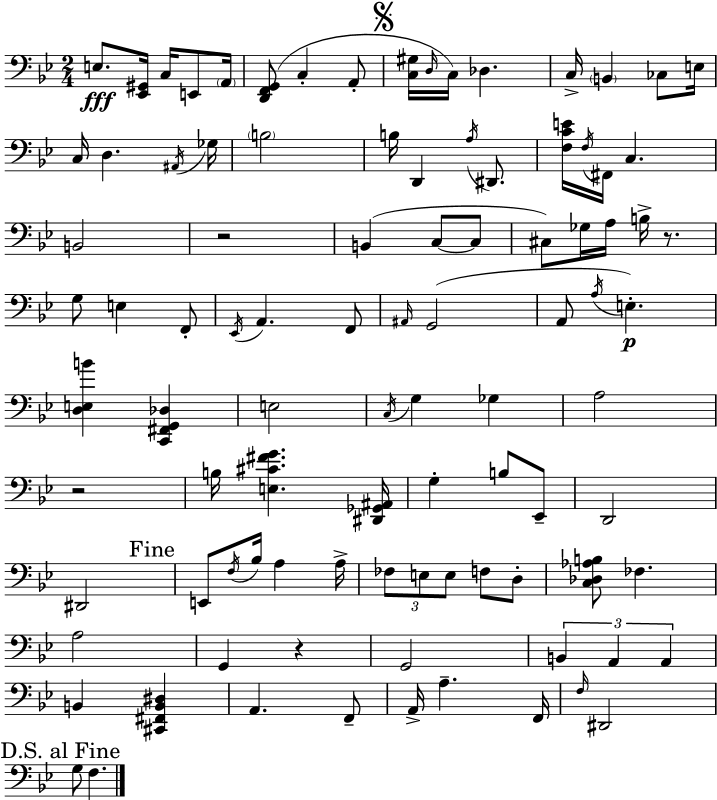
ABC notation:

X:1
T:
M:2/4
L:1/8
K:Bb clef=bass
!fff!=E,3/2 [_E,,^G,,]/2 C,/2 =E,, A,,/2 | ([D,,F,,G,,] .C,2 .A,, !segno!| [C,^G,]/2 {D,/2} C,/2) _D,3 | !accent!C,/2 =B,,2 _C, =E,/2 |
C,/2 D,3 {/^A,,/2} _G,/2 | =B,4 | =B,/2 D,,2 {/A,/2} ^D,,3/2 | [F,C=E]/2 {/F,/2} ^F,,/2 C,3 |
=B,,4 | z4 | (=B,,2 C,- C, | ^C,) _G,/2 A,/2 !accent!=B,/2 z3/2 |
G, =E,2 .F,, | {/E,,/2} A,,3 F,, | {^A,,/2} (G,,4 | A,, {/A,/2} !p!.=E,3) |
[D,=E,=B]2 [C,,^F,,G,,_D,]2 | =E,4 | {/C,/2} G,2 _G,2 | A,4 |
z4 | =B,/2 [=E,^C^FG]3 [^D,,_G,,^A,,]/2 | .G,2 =B, !tenuto!E,, | D,,4 |
^D,,4 "^Fine"| =E,, {/F,/2} B,/2 A,2 !accent!A,/2 | (3_F, =E, =E, =F, .D, | [C,_D,_A,=B,] _F,3 |
A,4 | G,,2 z2 | G,,4 | (3=B,,2 A,,2 A,,2 |
=B,,2 [^C,,^F,,=B,,^D,]2 | A,,3 !tenuto!F,, | !accent!A,,/2 !tenuto!A,3 F,,/2 | {F,/2} ^D,,4 |
G, F,3 "^D.S. al Fine"|]